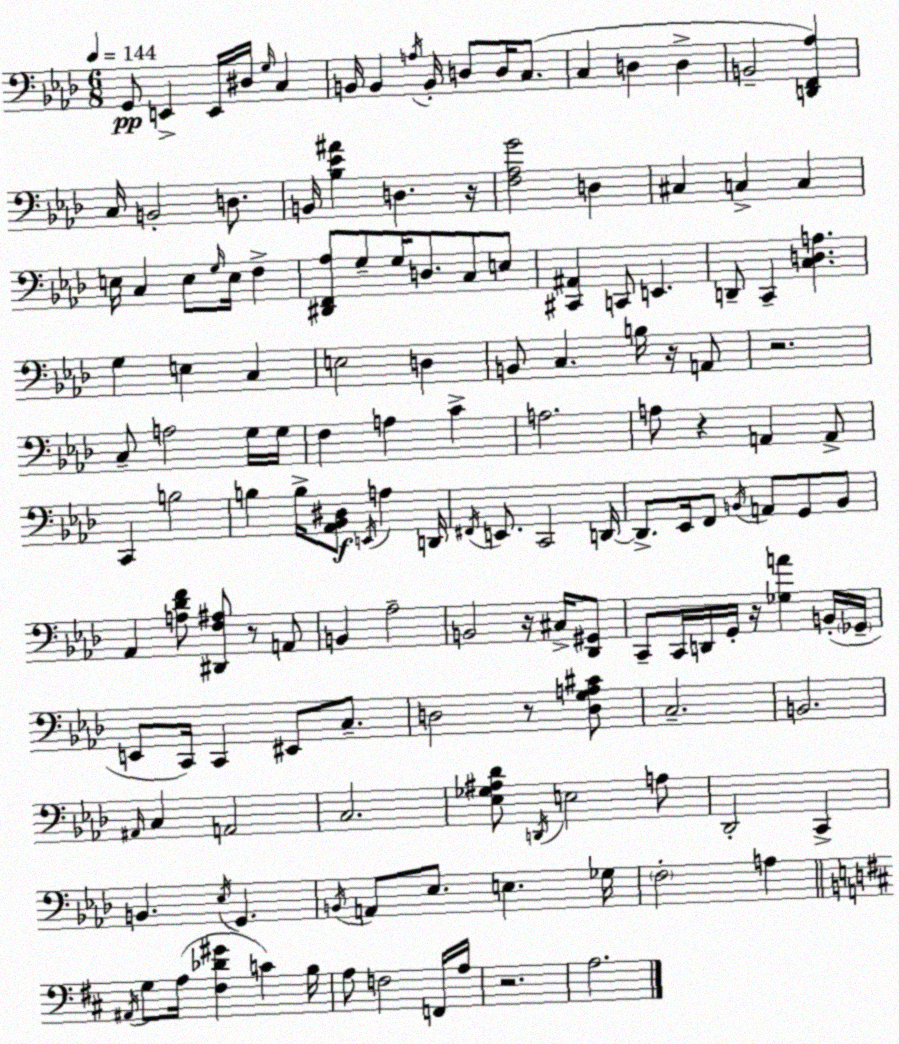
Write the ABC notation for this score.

X:1
T:
M:6/8
L:1/8
Q:1/4=144
K:Ab clef=bass
!pp!G,, !accent!=E,,2 =E,,/2 ^D,/2 {G,/2} C,2 | =B,,/2 =B,,2 {/=A,/2} .=B,,/2 =D, =D,/2 (C,3/2 | C,2 =D,2 !accent!=D,2 | !tenuto!=B,,4 [=D,,F,,A,]2) |
C,/2 .=B,,4 =D,3/2 | =B,,/2 [_B,E^A]2 =D,3 z/2 | [F,A,G]4 =D,2 | ^C,2 !accent!=C,2 =C,2 |
=E,/2 C,2 =E, {G,/2} =E,/2 !accent!F,2 | [^D,,F,,A,] !tenuto!G, G,/2 =D,3/2 C, =E, | [^C,,^A,,]2 =C,, =E,,3 | !tenuto!=D,, !tenuto!C,,2 [C,=D,=A,]3 |
G,2 =E,2 C,2 | =E,4 =D,2 | =B,, C,3 =B,/2 z/2 =A,, | z6 |
!tenuto!C, =A,4 G,/2 G,/2 | F,2 =A,2 !accent!C2 | =A,6 | =A, z2 =A,,2 !accent!=A,, |
C,,2 =B,4 | =B,2 !accent!=B,/2 !f![A,,_B,,^D,] {/=E,,/2} =A,2 =D,,/2 | {/^F,,/2} =E,,3/2 C,,4 =D,,/2- | !accent!=D,,3/2 E,,/2 F,, {/=B,,/2} =A,, G,, =B,, |
A,,2 [=A,DF] [^D,,F,^A,] z =A,, | =B,,2 !tenuto!A,4 | =B,,4 z/2 !accent!^C,/2 [D,,^G,,] | !tenuto!C,, C,,/2 =D,,/2 .G,,/2 z/2 [_G,=A]2 (.=B,,/2 !tenuto!_G,,/2 |
=E,, C,,/2) C,,2 ^E,, !tenuto!C,3/2 | =D,4 z [=D,G,=A,^C] | !tenuto!C,6 | =B,,6 |
{^A,,/2} C,2 =A,,4 | C,6 | [E,_G,^A,D] {/=D,,/2} =E,4 =A, | .D,,4 !accent!C,,2 |
=B,,3 {/E,/2} G,,3 | {/=B,,/2} =A,, E,3/2 =E,3 _G,/2 | .F,4 =A,2 ||
K:D clef=bass
{/^A,,/2} G, (=A,/2 [F,_D^G]2 =C2) B,/2 | A, =F,4 =F,,/2 A,/2 | z6 | A,6 |]